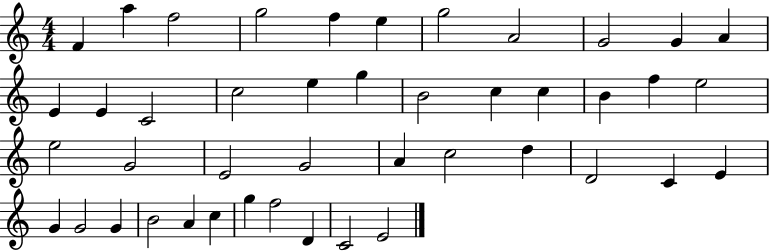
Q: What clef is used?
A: treble